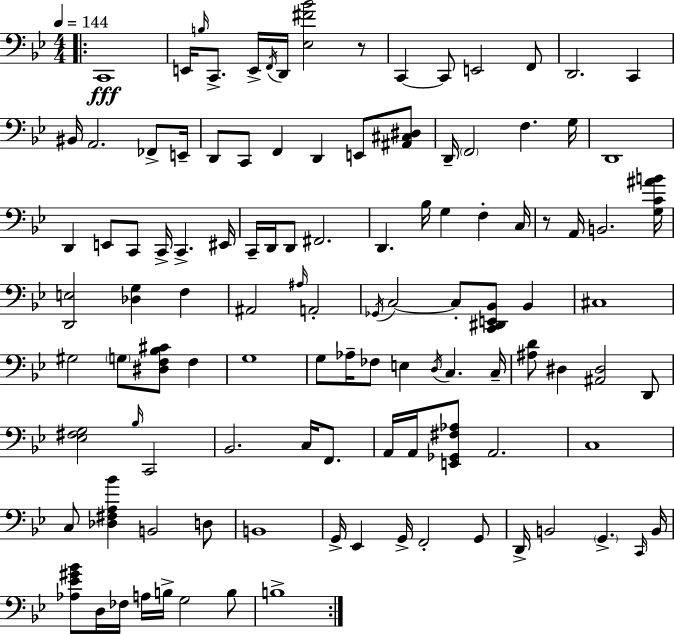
{
  \clef bass
  \numericTimeSignature
  \time 4/4
  \key g \minor
  \tempo 4 = 144
  \repeat volta 2 { \bar ".|:" c,1\fff | e,16 \grace { b16 } c,8.-> e,16-> \acciaccatura { f,16 } d,16 <ees fis' bes'>2 r8 | c,4~ c,8 e,2 f,8 | d,2. c,4 | \break bis,16 a,2. fes,8-> e,16-- | d,8 c,8 f,4 d,4 e,8 <ais, cis dis>8 | d,16-- \parenthesize f,2 f4. g16 | d,1 | \break d,4 e,8 c,8 c,16-> c,4.-> eis,16 | c,16-- d,16 d,8 fis,2. | d,4. bes16 g4 f4-. c16 | r8 a,16 b,2. <g c' ais' b'>16 | \break <d, e>2 <des g>4 f4 | ais,2 \grace { ais16 } a,2-. | \acciaccatura { ges,16 } c2~ c8-. <c, dis, e, bes,>8 bes,4 | cis1 | \break gis2 \parenthesize g8 <dis f bes cis'>8 f4 | g1 | g8 aes16-- fes8 e4 \acciaccatura { d16 } c4. c16-- | <ais d'>8 dis4 <ais, dis>2 d,8 | \break <ees fis g>2 \grace { bes16 } c,2 | bes,2. c16 f,8. | a,16 a,16 <e, ges, fis aes>8 a,2. | c1 | \break c8 <des fis a bes'>4 b,2 d8 | b,1 | g,16-> ees,4 g,16-> f,2-. g,8 | d,16-> b,2 \parenthesize g,4.-> \grace { c,16 } b,16 | \break <aes ees' gis' bes'>8 d16 fes16 a16 b16-> g2 b8 | b1-> | }
}